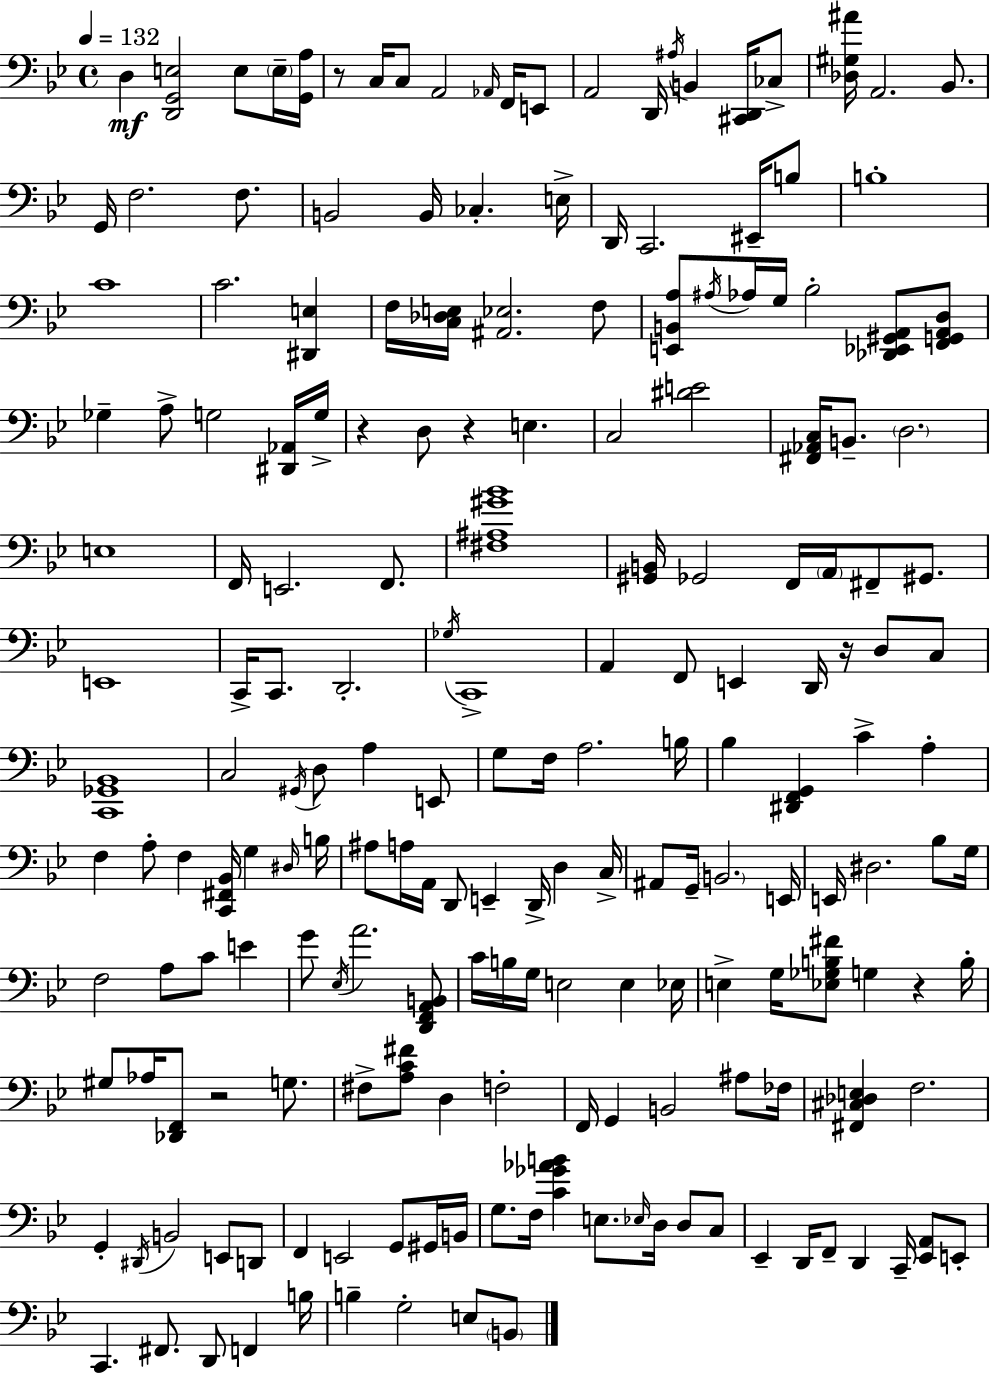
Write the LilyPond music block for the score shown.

{
  \clef bass
  \time 4/4
  \defaultTimeSignature
  \key g \minor
  \tempo 4 = 132
  d4\mf <d, g, e>2 e8 \parenthesize e16-- <g, a>16 | r8 c16 c8 a,2 \grace { aes,16 } f,16 e,8 | a,2 d,16 \acciaccatura { ais16 } b,4 <cis, d,>16 ces8-> | <des gis ais'>16 a,2. bes,8. | \break g,16 f2. f8. | b,2 b,16 ces4.-. e16-> | d,16 c,2. eis,16-- b8 | b1-. | \break c'1 | c'2. <dis, e>4 | f16 <c des e>16 <ais, ees>2. f8 | <e, b, a>8 \acciaccatura { ais16 } aes16 g16 bes2-. <des, ees, gis, a,>8 <f, g, a, d>8 | \break ges4-- a8-> g2 <dis, aes,>16 g16-> | r4 d8 r4 e4. | c2 <dis' e'>2 | <fis, aes, c>16 b,8.-- \parenthesize d2. | \break e1 | f,16 e,2. f,8. | <fis ais gis' bes'>1 | <gis, b,>16 ges,2 f,16 \parenthesize a,16 fis,8-- gis,8. | \break e,1 | c,16-> c,8. d,2.-. | \acciaccatura { ges16 } c,1-> | a,4 f,8 e,4 d,16 r16 d8 c8 | \break <c, ges, bes,>1 | c2 \acciaccatura { gis,16 } d8 a4 e,8 | g8 f16 a2. b16 | bes4 <dis, f, g,>4 c'4-> a4-. | \break f4 a8-. f4 <c, fis, bes,>16 g4 \grace { dis16 } b16 | ais8 a16 a,16 d,8 e,4-- d,16-> d4 c16-> | ais,8 g,16-- \parenthesize b,2. e,16 | e,16 dis2. bes8 g16 | \break f2 a8 c'8 e'4 | g'8 \acciaccatura { ees16 } a'2. <d, f, a, b,>8 | c'16 b16 g16 e2 e4 ees16 | e4-> g16 <ees ges b fis'>8 g4 r4 b16-. | \break gis8 aes16 <des, f,>8 r2 g8. | fis8-> <a c' fis'>8 d4 f2-. | f,16 g,4 b,2 ais8 fes16 | <fis, cis des e>4 f2. | \break g,4-. \acciaccatura { dis,16 } b,2 e,8 d,8 | f,4 e,2 g,8 gis,16 b,16 | g8. f16 <c' ges' aes' b'>4 e8. \grace { ees16 } d16 d8 c8 | ees,4-- d,16 f,8-- d,4 c,16-- <ees, a,>8 e,8-. | \break c,4. fis,8. d,8 f,4 b16 | b4-- g2-. e8 \parenthesize b,8 | \bar "|."
}